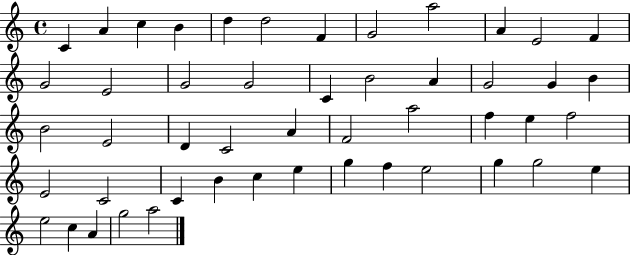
X:1
T:
M:C
L:1/8
K:C
C2 A2 c2 B2 | d2 d4 F2 | G4 a4 | A2 E4 F2 |
G4 E4 | G4 G4 | C2 B4 A2 | G4 G2 B2 |
B4 E4 | D2 C4 A2 | F4 a4 | f2 e2 f4 |
E4 C4 | C2 B2 c2 e2 | g2 f2 e4 | g2 g4 e2 |
e4 c2 A2 | g4 a4 |]